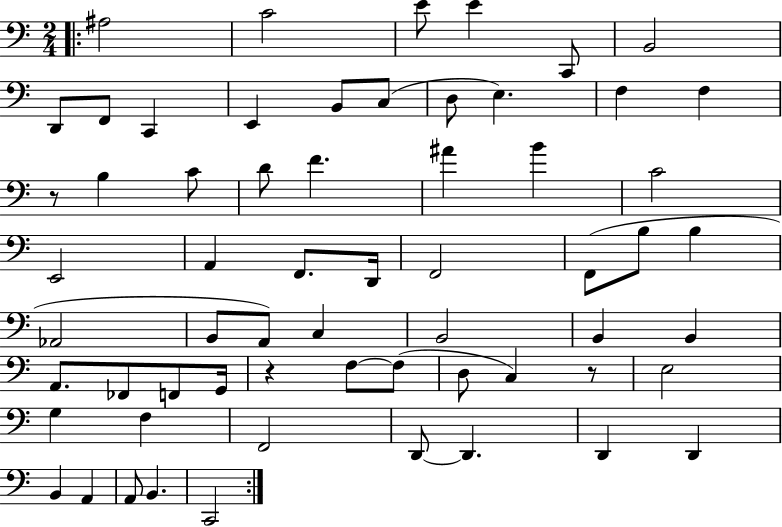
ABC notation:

X:1
T:
M:2/4
L:1/8
K:C clef=bass
|: ^A,4 | C4 | E E2 C,, | B,,4 |
D,, F,, C,,2 | E,,2 B,, (C, | D, E,3) | F,2 F,2 |
z B,2 C | D F3 | ^A2 B2 | C4 |
E,,4 | A,,2 F,,3/2 D,,/2 | F,,4 | (F,, B, B,2 |
_A,,4 | B,, A,,) C,2 | B,,4 | B,,2 B,,2 |
A,,3/2 _F,, =F,, G,,/2 | z2 F,- (F, | D, C,2) z | E,4 |
G,2 F,2 | F,,4 | D,,- D,,3 | D,,2 D,,2 |
B,,2 A,,2 | A,, B,,3 | C,,4 :|